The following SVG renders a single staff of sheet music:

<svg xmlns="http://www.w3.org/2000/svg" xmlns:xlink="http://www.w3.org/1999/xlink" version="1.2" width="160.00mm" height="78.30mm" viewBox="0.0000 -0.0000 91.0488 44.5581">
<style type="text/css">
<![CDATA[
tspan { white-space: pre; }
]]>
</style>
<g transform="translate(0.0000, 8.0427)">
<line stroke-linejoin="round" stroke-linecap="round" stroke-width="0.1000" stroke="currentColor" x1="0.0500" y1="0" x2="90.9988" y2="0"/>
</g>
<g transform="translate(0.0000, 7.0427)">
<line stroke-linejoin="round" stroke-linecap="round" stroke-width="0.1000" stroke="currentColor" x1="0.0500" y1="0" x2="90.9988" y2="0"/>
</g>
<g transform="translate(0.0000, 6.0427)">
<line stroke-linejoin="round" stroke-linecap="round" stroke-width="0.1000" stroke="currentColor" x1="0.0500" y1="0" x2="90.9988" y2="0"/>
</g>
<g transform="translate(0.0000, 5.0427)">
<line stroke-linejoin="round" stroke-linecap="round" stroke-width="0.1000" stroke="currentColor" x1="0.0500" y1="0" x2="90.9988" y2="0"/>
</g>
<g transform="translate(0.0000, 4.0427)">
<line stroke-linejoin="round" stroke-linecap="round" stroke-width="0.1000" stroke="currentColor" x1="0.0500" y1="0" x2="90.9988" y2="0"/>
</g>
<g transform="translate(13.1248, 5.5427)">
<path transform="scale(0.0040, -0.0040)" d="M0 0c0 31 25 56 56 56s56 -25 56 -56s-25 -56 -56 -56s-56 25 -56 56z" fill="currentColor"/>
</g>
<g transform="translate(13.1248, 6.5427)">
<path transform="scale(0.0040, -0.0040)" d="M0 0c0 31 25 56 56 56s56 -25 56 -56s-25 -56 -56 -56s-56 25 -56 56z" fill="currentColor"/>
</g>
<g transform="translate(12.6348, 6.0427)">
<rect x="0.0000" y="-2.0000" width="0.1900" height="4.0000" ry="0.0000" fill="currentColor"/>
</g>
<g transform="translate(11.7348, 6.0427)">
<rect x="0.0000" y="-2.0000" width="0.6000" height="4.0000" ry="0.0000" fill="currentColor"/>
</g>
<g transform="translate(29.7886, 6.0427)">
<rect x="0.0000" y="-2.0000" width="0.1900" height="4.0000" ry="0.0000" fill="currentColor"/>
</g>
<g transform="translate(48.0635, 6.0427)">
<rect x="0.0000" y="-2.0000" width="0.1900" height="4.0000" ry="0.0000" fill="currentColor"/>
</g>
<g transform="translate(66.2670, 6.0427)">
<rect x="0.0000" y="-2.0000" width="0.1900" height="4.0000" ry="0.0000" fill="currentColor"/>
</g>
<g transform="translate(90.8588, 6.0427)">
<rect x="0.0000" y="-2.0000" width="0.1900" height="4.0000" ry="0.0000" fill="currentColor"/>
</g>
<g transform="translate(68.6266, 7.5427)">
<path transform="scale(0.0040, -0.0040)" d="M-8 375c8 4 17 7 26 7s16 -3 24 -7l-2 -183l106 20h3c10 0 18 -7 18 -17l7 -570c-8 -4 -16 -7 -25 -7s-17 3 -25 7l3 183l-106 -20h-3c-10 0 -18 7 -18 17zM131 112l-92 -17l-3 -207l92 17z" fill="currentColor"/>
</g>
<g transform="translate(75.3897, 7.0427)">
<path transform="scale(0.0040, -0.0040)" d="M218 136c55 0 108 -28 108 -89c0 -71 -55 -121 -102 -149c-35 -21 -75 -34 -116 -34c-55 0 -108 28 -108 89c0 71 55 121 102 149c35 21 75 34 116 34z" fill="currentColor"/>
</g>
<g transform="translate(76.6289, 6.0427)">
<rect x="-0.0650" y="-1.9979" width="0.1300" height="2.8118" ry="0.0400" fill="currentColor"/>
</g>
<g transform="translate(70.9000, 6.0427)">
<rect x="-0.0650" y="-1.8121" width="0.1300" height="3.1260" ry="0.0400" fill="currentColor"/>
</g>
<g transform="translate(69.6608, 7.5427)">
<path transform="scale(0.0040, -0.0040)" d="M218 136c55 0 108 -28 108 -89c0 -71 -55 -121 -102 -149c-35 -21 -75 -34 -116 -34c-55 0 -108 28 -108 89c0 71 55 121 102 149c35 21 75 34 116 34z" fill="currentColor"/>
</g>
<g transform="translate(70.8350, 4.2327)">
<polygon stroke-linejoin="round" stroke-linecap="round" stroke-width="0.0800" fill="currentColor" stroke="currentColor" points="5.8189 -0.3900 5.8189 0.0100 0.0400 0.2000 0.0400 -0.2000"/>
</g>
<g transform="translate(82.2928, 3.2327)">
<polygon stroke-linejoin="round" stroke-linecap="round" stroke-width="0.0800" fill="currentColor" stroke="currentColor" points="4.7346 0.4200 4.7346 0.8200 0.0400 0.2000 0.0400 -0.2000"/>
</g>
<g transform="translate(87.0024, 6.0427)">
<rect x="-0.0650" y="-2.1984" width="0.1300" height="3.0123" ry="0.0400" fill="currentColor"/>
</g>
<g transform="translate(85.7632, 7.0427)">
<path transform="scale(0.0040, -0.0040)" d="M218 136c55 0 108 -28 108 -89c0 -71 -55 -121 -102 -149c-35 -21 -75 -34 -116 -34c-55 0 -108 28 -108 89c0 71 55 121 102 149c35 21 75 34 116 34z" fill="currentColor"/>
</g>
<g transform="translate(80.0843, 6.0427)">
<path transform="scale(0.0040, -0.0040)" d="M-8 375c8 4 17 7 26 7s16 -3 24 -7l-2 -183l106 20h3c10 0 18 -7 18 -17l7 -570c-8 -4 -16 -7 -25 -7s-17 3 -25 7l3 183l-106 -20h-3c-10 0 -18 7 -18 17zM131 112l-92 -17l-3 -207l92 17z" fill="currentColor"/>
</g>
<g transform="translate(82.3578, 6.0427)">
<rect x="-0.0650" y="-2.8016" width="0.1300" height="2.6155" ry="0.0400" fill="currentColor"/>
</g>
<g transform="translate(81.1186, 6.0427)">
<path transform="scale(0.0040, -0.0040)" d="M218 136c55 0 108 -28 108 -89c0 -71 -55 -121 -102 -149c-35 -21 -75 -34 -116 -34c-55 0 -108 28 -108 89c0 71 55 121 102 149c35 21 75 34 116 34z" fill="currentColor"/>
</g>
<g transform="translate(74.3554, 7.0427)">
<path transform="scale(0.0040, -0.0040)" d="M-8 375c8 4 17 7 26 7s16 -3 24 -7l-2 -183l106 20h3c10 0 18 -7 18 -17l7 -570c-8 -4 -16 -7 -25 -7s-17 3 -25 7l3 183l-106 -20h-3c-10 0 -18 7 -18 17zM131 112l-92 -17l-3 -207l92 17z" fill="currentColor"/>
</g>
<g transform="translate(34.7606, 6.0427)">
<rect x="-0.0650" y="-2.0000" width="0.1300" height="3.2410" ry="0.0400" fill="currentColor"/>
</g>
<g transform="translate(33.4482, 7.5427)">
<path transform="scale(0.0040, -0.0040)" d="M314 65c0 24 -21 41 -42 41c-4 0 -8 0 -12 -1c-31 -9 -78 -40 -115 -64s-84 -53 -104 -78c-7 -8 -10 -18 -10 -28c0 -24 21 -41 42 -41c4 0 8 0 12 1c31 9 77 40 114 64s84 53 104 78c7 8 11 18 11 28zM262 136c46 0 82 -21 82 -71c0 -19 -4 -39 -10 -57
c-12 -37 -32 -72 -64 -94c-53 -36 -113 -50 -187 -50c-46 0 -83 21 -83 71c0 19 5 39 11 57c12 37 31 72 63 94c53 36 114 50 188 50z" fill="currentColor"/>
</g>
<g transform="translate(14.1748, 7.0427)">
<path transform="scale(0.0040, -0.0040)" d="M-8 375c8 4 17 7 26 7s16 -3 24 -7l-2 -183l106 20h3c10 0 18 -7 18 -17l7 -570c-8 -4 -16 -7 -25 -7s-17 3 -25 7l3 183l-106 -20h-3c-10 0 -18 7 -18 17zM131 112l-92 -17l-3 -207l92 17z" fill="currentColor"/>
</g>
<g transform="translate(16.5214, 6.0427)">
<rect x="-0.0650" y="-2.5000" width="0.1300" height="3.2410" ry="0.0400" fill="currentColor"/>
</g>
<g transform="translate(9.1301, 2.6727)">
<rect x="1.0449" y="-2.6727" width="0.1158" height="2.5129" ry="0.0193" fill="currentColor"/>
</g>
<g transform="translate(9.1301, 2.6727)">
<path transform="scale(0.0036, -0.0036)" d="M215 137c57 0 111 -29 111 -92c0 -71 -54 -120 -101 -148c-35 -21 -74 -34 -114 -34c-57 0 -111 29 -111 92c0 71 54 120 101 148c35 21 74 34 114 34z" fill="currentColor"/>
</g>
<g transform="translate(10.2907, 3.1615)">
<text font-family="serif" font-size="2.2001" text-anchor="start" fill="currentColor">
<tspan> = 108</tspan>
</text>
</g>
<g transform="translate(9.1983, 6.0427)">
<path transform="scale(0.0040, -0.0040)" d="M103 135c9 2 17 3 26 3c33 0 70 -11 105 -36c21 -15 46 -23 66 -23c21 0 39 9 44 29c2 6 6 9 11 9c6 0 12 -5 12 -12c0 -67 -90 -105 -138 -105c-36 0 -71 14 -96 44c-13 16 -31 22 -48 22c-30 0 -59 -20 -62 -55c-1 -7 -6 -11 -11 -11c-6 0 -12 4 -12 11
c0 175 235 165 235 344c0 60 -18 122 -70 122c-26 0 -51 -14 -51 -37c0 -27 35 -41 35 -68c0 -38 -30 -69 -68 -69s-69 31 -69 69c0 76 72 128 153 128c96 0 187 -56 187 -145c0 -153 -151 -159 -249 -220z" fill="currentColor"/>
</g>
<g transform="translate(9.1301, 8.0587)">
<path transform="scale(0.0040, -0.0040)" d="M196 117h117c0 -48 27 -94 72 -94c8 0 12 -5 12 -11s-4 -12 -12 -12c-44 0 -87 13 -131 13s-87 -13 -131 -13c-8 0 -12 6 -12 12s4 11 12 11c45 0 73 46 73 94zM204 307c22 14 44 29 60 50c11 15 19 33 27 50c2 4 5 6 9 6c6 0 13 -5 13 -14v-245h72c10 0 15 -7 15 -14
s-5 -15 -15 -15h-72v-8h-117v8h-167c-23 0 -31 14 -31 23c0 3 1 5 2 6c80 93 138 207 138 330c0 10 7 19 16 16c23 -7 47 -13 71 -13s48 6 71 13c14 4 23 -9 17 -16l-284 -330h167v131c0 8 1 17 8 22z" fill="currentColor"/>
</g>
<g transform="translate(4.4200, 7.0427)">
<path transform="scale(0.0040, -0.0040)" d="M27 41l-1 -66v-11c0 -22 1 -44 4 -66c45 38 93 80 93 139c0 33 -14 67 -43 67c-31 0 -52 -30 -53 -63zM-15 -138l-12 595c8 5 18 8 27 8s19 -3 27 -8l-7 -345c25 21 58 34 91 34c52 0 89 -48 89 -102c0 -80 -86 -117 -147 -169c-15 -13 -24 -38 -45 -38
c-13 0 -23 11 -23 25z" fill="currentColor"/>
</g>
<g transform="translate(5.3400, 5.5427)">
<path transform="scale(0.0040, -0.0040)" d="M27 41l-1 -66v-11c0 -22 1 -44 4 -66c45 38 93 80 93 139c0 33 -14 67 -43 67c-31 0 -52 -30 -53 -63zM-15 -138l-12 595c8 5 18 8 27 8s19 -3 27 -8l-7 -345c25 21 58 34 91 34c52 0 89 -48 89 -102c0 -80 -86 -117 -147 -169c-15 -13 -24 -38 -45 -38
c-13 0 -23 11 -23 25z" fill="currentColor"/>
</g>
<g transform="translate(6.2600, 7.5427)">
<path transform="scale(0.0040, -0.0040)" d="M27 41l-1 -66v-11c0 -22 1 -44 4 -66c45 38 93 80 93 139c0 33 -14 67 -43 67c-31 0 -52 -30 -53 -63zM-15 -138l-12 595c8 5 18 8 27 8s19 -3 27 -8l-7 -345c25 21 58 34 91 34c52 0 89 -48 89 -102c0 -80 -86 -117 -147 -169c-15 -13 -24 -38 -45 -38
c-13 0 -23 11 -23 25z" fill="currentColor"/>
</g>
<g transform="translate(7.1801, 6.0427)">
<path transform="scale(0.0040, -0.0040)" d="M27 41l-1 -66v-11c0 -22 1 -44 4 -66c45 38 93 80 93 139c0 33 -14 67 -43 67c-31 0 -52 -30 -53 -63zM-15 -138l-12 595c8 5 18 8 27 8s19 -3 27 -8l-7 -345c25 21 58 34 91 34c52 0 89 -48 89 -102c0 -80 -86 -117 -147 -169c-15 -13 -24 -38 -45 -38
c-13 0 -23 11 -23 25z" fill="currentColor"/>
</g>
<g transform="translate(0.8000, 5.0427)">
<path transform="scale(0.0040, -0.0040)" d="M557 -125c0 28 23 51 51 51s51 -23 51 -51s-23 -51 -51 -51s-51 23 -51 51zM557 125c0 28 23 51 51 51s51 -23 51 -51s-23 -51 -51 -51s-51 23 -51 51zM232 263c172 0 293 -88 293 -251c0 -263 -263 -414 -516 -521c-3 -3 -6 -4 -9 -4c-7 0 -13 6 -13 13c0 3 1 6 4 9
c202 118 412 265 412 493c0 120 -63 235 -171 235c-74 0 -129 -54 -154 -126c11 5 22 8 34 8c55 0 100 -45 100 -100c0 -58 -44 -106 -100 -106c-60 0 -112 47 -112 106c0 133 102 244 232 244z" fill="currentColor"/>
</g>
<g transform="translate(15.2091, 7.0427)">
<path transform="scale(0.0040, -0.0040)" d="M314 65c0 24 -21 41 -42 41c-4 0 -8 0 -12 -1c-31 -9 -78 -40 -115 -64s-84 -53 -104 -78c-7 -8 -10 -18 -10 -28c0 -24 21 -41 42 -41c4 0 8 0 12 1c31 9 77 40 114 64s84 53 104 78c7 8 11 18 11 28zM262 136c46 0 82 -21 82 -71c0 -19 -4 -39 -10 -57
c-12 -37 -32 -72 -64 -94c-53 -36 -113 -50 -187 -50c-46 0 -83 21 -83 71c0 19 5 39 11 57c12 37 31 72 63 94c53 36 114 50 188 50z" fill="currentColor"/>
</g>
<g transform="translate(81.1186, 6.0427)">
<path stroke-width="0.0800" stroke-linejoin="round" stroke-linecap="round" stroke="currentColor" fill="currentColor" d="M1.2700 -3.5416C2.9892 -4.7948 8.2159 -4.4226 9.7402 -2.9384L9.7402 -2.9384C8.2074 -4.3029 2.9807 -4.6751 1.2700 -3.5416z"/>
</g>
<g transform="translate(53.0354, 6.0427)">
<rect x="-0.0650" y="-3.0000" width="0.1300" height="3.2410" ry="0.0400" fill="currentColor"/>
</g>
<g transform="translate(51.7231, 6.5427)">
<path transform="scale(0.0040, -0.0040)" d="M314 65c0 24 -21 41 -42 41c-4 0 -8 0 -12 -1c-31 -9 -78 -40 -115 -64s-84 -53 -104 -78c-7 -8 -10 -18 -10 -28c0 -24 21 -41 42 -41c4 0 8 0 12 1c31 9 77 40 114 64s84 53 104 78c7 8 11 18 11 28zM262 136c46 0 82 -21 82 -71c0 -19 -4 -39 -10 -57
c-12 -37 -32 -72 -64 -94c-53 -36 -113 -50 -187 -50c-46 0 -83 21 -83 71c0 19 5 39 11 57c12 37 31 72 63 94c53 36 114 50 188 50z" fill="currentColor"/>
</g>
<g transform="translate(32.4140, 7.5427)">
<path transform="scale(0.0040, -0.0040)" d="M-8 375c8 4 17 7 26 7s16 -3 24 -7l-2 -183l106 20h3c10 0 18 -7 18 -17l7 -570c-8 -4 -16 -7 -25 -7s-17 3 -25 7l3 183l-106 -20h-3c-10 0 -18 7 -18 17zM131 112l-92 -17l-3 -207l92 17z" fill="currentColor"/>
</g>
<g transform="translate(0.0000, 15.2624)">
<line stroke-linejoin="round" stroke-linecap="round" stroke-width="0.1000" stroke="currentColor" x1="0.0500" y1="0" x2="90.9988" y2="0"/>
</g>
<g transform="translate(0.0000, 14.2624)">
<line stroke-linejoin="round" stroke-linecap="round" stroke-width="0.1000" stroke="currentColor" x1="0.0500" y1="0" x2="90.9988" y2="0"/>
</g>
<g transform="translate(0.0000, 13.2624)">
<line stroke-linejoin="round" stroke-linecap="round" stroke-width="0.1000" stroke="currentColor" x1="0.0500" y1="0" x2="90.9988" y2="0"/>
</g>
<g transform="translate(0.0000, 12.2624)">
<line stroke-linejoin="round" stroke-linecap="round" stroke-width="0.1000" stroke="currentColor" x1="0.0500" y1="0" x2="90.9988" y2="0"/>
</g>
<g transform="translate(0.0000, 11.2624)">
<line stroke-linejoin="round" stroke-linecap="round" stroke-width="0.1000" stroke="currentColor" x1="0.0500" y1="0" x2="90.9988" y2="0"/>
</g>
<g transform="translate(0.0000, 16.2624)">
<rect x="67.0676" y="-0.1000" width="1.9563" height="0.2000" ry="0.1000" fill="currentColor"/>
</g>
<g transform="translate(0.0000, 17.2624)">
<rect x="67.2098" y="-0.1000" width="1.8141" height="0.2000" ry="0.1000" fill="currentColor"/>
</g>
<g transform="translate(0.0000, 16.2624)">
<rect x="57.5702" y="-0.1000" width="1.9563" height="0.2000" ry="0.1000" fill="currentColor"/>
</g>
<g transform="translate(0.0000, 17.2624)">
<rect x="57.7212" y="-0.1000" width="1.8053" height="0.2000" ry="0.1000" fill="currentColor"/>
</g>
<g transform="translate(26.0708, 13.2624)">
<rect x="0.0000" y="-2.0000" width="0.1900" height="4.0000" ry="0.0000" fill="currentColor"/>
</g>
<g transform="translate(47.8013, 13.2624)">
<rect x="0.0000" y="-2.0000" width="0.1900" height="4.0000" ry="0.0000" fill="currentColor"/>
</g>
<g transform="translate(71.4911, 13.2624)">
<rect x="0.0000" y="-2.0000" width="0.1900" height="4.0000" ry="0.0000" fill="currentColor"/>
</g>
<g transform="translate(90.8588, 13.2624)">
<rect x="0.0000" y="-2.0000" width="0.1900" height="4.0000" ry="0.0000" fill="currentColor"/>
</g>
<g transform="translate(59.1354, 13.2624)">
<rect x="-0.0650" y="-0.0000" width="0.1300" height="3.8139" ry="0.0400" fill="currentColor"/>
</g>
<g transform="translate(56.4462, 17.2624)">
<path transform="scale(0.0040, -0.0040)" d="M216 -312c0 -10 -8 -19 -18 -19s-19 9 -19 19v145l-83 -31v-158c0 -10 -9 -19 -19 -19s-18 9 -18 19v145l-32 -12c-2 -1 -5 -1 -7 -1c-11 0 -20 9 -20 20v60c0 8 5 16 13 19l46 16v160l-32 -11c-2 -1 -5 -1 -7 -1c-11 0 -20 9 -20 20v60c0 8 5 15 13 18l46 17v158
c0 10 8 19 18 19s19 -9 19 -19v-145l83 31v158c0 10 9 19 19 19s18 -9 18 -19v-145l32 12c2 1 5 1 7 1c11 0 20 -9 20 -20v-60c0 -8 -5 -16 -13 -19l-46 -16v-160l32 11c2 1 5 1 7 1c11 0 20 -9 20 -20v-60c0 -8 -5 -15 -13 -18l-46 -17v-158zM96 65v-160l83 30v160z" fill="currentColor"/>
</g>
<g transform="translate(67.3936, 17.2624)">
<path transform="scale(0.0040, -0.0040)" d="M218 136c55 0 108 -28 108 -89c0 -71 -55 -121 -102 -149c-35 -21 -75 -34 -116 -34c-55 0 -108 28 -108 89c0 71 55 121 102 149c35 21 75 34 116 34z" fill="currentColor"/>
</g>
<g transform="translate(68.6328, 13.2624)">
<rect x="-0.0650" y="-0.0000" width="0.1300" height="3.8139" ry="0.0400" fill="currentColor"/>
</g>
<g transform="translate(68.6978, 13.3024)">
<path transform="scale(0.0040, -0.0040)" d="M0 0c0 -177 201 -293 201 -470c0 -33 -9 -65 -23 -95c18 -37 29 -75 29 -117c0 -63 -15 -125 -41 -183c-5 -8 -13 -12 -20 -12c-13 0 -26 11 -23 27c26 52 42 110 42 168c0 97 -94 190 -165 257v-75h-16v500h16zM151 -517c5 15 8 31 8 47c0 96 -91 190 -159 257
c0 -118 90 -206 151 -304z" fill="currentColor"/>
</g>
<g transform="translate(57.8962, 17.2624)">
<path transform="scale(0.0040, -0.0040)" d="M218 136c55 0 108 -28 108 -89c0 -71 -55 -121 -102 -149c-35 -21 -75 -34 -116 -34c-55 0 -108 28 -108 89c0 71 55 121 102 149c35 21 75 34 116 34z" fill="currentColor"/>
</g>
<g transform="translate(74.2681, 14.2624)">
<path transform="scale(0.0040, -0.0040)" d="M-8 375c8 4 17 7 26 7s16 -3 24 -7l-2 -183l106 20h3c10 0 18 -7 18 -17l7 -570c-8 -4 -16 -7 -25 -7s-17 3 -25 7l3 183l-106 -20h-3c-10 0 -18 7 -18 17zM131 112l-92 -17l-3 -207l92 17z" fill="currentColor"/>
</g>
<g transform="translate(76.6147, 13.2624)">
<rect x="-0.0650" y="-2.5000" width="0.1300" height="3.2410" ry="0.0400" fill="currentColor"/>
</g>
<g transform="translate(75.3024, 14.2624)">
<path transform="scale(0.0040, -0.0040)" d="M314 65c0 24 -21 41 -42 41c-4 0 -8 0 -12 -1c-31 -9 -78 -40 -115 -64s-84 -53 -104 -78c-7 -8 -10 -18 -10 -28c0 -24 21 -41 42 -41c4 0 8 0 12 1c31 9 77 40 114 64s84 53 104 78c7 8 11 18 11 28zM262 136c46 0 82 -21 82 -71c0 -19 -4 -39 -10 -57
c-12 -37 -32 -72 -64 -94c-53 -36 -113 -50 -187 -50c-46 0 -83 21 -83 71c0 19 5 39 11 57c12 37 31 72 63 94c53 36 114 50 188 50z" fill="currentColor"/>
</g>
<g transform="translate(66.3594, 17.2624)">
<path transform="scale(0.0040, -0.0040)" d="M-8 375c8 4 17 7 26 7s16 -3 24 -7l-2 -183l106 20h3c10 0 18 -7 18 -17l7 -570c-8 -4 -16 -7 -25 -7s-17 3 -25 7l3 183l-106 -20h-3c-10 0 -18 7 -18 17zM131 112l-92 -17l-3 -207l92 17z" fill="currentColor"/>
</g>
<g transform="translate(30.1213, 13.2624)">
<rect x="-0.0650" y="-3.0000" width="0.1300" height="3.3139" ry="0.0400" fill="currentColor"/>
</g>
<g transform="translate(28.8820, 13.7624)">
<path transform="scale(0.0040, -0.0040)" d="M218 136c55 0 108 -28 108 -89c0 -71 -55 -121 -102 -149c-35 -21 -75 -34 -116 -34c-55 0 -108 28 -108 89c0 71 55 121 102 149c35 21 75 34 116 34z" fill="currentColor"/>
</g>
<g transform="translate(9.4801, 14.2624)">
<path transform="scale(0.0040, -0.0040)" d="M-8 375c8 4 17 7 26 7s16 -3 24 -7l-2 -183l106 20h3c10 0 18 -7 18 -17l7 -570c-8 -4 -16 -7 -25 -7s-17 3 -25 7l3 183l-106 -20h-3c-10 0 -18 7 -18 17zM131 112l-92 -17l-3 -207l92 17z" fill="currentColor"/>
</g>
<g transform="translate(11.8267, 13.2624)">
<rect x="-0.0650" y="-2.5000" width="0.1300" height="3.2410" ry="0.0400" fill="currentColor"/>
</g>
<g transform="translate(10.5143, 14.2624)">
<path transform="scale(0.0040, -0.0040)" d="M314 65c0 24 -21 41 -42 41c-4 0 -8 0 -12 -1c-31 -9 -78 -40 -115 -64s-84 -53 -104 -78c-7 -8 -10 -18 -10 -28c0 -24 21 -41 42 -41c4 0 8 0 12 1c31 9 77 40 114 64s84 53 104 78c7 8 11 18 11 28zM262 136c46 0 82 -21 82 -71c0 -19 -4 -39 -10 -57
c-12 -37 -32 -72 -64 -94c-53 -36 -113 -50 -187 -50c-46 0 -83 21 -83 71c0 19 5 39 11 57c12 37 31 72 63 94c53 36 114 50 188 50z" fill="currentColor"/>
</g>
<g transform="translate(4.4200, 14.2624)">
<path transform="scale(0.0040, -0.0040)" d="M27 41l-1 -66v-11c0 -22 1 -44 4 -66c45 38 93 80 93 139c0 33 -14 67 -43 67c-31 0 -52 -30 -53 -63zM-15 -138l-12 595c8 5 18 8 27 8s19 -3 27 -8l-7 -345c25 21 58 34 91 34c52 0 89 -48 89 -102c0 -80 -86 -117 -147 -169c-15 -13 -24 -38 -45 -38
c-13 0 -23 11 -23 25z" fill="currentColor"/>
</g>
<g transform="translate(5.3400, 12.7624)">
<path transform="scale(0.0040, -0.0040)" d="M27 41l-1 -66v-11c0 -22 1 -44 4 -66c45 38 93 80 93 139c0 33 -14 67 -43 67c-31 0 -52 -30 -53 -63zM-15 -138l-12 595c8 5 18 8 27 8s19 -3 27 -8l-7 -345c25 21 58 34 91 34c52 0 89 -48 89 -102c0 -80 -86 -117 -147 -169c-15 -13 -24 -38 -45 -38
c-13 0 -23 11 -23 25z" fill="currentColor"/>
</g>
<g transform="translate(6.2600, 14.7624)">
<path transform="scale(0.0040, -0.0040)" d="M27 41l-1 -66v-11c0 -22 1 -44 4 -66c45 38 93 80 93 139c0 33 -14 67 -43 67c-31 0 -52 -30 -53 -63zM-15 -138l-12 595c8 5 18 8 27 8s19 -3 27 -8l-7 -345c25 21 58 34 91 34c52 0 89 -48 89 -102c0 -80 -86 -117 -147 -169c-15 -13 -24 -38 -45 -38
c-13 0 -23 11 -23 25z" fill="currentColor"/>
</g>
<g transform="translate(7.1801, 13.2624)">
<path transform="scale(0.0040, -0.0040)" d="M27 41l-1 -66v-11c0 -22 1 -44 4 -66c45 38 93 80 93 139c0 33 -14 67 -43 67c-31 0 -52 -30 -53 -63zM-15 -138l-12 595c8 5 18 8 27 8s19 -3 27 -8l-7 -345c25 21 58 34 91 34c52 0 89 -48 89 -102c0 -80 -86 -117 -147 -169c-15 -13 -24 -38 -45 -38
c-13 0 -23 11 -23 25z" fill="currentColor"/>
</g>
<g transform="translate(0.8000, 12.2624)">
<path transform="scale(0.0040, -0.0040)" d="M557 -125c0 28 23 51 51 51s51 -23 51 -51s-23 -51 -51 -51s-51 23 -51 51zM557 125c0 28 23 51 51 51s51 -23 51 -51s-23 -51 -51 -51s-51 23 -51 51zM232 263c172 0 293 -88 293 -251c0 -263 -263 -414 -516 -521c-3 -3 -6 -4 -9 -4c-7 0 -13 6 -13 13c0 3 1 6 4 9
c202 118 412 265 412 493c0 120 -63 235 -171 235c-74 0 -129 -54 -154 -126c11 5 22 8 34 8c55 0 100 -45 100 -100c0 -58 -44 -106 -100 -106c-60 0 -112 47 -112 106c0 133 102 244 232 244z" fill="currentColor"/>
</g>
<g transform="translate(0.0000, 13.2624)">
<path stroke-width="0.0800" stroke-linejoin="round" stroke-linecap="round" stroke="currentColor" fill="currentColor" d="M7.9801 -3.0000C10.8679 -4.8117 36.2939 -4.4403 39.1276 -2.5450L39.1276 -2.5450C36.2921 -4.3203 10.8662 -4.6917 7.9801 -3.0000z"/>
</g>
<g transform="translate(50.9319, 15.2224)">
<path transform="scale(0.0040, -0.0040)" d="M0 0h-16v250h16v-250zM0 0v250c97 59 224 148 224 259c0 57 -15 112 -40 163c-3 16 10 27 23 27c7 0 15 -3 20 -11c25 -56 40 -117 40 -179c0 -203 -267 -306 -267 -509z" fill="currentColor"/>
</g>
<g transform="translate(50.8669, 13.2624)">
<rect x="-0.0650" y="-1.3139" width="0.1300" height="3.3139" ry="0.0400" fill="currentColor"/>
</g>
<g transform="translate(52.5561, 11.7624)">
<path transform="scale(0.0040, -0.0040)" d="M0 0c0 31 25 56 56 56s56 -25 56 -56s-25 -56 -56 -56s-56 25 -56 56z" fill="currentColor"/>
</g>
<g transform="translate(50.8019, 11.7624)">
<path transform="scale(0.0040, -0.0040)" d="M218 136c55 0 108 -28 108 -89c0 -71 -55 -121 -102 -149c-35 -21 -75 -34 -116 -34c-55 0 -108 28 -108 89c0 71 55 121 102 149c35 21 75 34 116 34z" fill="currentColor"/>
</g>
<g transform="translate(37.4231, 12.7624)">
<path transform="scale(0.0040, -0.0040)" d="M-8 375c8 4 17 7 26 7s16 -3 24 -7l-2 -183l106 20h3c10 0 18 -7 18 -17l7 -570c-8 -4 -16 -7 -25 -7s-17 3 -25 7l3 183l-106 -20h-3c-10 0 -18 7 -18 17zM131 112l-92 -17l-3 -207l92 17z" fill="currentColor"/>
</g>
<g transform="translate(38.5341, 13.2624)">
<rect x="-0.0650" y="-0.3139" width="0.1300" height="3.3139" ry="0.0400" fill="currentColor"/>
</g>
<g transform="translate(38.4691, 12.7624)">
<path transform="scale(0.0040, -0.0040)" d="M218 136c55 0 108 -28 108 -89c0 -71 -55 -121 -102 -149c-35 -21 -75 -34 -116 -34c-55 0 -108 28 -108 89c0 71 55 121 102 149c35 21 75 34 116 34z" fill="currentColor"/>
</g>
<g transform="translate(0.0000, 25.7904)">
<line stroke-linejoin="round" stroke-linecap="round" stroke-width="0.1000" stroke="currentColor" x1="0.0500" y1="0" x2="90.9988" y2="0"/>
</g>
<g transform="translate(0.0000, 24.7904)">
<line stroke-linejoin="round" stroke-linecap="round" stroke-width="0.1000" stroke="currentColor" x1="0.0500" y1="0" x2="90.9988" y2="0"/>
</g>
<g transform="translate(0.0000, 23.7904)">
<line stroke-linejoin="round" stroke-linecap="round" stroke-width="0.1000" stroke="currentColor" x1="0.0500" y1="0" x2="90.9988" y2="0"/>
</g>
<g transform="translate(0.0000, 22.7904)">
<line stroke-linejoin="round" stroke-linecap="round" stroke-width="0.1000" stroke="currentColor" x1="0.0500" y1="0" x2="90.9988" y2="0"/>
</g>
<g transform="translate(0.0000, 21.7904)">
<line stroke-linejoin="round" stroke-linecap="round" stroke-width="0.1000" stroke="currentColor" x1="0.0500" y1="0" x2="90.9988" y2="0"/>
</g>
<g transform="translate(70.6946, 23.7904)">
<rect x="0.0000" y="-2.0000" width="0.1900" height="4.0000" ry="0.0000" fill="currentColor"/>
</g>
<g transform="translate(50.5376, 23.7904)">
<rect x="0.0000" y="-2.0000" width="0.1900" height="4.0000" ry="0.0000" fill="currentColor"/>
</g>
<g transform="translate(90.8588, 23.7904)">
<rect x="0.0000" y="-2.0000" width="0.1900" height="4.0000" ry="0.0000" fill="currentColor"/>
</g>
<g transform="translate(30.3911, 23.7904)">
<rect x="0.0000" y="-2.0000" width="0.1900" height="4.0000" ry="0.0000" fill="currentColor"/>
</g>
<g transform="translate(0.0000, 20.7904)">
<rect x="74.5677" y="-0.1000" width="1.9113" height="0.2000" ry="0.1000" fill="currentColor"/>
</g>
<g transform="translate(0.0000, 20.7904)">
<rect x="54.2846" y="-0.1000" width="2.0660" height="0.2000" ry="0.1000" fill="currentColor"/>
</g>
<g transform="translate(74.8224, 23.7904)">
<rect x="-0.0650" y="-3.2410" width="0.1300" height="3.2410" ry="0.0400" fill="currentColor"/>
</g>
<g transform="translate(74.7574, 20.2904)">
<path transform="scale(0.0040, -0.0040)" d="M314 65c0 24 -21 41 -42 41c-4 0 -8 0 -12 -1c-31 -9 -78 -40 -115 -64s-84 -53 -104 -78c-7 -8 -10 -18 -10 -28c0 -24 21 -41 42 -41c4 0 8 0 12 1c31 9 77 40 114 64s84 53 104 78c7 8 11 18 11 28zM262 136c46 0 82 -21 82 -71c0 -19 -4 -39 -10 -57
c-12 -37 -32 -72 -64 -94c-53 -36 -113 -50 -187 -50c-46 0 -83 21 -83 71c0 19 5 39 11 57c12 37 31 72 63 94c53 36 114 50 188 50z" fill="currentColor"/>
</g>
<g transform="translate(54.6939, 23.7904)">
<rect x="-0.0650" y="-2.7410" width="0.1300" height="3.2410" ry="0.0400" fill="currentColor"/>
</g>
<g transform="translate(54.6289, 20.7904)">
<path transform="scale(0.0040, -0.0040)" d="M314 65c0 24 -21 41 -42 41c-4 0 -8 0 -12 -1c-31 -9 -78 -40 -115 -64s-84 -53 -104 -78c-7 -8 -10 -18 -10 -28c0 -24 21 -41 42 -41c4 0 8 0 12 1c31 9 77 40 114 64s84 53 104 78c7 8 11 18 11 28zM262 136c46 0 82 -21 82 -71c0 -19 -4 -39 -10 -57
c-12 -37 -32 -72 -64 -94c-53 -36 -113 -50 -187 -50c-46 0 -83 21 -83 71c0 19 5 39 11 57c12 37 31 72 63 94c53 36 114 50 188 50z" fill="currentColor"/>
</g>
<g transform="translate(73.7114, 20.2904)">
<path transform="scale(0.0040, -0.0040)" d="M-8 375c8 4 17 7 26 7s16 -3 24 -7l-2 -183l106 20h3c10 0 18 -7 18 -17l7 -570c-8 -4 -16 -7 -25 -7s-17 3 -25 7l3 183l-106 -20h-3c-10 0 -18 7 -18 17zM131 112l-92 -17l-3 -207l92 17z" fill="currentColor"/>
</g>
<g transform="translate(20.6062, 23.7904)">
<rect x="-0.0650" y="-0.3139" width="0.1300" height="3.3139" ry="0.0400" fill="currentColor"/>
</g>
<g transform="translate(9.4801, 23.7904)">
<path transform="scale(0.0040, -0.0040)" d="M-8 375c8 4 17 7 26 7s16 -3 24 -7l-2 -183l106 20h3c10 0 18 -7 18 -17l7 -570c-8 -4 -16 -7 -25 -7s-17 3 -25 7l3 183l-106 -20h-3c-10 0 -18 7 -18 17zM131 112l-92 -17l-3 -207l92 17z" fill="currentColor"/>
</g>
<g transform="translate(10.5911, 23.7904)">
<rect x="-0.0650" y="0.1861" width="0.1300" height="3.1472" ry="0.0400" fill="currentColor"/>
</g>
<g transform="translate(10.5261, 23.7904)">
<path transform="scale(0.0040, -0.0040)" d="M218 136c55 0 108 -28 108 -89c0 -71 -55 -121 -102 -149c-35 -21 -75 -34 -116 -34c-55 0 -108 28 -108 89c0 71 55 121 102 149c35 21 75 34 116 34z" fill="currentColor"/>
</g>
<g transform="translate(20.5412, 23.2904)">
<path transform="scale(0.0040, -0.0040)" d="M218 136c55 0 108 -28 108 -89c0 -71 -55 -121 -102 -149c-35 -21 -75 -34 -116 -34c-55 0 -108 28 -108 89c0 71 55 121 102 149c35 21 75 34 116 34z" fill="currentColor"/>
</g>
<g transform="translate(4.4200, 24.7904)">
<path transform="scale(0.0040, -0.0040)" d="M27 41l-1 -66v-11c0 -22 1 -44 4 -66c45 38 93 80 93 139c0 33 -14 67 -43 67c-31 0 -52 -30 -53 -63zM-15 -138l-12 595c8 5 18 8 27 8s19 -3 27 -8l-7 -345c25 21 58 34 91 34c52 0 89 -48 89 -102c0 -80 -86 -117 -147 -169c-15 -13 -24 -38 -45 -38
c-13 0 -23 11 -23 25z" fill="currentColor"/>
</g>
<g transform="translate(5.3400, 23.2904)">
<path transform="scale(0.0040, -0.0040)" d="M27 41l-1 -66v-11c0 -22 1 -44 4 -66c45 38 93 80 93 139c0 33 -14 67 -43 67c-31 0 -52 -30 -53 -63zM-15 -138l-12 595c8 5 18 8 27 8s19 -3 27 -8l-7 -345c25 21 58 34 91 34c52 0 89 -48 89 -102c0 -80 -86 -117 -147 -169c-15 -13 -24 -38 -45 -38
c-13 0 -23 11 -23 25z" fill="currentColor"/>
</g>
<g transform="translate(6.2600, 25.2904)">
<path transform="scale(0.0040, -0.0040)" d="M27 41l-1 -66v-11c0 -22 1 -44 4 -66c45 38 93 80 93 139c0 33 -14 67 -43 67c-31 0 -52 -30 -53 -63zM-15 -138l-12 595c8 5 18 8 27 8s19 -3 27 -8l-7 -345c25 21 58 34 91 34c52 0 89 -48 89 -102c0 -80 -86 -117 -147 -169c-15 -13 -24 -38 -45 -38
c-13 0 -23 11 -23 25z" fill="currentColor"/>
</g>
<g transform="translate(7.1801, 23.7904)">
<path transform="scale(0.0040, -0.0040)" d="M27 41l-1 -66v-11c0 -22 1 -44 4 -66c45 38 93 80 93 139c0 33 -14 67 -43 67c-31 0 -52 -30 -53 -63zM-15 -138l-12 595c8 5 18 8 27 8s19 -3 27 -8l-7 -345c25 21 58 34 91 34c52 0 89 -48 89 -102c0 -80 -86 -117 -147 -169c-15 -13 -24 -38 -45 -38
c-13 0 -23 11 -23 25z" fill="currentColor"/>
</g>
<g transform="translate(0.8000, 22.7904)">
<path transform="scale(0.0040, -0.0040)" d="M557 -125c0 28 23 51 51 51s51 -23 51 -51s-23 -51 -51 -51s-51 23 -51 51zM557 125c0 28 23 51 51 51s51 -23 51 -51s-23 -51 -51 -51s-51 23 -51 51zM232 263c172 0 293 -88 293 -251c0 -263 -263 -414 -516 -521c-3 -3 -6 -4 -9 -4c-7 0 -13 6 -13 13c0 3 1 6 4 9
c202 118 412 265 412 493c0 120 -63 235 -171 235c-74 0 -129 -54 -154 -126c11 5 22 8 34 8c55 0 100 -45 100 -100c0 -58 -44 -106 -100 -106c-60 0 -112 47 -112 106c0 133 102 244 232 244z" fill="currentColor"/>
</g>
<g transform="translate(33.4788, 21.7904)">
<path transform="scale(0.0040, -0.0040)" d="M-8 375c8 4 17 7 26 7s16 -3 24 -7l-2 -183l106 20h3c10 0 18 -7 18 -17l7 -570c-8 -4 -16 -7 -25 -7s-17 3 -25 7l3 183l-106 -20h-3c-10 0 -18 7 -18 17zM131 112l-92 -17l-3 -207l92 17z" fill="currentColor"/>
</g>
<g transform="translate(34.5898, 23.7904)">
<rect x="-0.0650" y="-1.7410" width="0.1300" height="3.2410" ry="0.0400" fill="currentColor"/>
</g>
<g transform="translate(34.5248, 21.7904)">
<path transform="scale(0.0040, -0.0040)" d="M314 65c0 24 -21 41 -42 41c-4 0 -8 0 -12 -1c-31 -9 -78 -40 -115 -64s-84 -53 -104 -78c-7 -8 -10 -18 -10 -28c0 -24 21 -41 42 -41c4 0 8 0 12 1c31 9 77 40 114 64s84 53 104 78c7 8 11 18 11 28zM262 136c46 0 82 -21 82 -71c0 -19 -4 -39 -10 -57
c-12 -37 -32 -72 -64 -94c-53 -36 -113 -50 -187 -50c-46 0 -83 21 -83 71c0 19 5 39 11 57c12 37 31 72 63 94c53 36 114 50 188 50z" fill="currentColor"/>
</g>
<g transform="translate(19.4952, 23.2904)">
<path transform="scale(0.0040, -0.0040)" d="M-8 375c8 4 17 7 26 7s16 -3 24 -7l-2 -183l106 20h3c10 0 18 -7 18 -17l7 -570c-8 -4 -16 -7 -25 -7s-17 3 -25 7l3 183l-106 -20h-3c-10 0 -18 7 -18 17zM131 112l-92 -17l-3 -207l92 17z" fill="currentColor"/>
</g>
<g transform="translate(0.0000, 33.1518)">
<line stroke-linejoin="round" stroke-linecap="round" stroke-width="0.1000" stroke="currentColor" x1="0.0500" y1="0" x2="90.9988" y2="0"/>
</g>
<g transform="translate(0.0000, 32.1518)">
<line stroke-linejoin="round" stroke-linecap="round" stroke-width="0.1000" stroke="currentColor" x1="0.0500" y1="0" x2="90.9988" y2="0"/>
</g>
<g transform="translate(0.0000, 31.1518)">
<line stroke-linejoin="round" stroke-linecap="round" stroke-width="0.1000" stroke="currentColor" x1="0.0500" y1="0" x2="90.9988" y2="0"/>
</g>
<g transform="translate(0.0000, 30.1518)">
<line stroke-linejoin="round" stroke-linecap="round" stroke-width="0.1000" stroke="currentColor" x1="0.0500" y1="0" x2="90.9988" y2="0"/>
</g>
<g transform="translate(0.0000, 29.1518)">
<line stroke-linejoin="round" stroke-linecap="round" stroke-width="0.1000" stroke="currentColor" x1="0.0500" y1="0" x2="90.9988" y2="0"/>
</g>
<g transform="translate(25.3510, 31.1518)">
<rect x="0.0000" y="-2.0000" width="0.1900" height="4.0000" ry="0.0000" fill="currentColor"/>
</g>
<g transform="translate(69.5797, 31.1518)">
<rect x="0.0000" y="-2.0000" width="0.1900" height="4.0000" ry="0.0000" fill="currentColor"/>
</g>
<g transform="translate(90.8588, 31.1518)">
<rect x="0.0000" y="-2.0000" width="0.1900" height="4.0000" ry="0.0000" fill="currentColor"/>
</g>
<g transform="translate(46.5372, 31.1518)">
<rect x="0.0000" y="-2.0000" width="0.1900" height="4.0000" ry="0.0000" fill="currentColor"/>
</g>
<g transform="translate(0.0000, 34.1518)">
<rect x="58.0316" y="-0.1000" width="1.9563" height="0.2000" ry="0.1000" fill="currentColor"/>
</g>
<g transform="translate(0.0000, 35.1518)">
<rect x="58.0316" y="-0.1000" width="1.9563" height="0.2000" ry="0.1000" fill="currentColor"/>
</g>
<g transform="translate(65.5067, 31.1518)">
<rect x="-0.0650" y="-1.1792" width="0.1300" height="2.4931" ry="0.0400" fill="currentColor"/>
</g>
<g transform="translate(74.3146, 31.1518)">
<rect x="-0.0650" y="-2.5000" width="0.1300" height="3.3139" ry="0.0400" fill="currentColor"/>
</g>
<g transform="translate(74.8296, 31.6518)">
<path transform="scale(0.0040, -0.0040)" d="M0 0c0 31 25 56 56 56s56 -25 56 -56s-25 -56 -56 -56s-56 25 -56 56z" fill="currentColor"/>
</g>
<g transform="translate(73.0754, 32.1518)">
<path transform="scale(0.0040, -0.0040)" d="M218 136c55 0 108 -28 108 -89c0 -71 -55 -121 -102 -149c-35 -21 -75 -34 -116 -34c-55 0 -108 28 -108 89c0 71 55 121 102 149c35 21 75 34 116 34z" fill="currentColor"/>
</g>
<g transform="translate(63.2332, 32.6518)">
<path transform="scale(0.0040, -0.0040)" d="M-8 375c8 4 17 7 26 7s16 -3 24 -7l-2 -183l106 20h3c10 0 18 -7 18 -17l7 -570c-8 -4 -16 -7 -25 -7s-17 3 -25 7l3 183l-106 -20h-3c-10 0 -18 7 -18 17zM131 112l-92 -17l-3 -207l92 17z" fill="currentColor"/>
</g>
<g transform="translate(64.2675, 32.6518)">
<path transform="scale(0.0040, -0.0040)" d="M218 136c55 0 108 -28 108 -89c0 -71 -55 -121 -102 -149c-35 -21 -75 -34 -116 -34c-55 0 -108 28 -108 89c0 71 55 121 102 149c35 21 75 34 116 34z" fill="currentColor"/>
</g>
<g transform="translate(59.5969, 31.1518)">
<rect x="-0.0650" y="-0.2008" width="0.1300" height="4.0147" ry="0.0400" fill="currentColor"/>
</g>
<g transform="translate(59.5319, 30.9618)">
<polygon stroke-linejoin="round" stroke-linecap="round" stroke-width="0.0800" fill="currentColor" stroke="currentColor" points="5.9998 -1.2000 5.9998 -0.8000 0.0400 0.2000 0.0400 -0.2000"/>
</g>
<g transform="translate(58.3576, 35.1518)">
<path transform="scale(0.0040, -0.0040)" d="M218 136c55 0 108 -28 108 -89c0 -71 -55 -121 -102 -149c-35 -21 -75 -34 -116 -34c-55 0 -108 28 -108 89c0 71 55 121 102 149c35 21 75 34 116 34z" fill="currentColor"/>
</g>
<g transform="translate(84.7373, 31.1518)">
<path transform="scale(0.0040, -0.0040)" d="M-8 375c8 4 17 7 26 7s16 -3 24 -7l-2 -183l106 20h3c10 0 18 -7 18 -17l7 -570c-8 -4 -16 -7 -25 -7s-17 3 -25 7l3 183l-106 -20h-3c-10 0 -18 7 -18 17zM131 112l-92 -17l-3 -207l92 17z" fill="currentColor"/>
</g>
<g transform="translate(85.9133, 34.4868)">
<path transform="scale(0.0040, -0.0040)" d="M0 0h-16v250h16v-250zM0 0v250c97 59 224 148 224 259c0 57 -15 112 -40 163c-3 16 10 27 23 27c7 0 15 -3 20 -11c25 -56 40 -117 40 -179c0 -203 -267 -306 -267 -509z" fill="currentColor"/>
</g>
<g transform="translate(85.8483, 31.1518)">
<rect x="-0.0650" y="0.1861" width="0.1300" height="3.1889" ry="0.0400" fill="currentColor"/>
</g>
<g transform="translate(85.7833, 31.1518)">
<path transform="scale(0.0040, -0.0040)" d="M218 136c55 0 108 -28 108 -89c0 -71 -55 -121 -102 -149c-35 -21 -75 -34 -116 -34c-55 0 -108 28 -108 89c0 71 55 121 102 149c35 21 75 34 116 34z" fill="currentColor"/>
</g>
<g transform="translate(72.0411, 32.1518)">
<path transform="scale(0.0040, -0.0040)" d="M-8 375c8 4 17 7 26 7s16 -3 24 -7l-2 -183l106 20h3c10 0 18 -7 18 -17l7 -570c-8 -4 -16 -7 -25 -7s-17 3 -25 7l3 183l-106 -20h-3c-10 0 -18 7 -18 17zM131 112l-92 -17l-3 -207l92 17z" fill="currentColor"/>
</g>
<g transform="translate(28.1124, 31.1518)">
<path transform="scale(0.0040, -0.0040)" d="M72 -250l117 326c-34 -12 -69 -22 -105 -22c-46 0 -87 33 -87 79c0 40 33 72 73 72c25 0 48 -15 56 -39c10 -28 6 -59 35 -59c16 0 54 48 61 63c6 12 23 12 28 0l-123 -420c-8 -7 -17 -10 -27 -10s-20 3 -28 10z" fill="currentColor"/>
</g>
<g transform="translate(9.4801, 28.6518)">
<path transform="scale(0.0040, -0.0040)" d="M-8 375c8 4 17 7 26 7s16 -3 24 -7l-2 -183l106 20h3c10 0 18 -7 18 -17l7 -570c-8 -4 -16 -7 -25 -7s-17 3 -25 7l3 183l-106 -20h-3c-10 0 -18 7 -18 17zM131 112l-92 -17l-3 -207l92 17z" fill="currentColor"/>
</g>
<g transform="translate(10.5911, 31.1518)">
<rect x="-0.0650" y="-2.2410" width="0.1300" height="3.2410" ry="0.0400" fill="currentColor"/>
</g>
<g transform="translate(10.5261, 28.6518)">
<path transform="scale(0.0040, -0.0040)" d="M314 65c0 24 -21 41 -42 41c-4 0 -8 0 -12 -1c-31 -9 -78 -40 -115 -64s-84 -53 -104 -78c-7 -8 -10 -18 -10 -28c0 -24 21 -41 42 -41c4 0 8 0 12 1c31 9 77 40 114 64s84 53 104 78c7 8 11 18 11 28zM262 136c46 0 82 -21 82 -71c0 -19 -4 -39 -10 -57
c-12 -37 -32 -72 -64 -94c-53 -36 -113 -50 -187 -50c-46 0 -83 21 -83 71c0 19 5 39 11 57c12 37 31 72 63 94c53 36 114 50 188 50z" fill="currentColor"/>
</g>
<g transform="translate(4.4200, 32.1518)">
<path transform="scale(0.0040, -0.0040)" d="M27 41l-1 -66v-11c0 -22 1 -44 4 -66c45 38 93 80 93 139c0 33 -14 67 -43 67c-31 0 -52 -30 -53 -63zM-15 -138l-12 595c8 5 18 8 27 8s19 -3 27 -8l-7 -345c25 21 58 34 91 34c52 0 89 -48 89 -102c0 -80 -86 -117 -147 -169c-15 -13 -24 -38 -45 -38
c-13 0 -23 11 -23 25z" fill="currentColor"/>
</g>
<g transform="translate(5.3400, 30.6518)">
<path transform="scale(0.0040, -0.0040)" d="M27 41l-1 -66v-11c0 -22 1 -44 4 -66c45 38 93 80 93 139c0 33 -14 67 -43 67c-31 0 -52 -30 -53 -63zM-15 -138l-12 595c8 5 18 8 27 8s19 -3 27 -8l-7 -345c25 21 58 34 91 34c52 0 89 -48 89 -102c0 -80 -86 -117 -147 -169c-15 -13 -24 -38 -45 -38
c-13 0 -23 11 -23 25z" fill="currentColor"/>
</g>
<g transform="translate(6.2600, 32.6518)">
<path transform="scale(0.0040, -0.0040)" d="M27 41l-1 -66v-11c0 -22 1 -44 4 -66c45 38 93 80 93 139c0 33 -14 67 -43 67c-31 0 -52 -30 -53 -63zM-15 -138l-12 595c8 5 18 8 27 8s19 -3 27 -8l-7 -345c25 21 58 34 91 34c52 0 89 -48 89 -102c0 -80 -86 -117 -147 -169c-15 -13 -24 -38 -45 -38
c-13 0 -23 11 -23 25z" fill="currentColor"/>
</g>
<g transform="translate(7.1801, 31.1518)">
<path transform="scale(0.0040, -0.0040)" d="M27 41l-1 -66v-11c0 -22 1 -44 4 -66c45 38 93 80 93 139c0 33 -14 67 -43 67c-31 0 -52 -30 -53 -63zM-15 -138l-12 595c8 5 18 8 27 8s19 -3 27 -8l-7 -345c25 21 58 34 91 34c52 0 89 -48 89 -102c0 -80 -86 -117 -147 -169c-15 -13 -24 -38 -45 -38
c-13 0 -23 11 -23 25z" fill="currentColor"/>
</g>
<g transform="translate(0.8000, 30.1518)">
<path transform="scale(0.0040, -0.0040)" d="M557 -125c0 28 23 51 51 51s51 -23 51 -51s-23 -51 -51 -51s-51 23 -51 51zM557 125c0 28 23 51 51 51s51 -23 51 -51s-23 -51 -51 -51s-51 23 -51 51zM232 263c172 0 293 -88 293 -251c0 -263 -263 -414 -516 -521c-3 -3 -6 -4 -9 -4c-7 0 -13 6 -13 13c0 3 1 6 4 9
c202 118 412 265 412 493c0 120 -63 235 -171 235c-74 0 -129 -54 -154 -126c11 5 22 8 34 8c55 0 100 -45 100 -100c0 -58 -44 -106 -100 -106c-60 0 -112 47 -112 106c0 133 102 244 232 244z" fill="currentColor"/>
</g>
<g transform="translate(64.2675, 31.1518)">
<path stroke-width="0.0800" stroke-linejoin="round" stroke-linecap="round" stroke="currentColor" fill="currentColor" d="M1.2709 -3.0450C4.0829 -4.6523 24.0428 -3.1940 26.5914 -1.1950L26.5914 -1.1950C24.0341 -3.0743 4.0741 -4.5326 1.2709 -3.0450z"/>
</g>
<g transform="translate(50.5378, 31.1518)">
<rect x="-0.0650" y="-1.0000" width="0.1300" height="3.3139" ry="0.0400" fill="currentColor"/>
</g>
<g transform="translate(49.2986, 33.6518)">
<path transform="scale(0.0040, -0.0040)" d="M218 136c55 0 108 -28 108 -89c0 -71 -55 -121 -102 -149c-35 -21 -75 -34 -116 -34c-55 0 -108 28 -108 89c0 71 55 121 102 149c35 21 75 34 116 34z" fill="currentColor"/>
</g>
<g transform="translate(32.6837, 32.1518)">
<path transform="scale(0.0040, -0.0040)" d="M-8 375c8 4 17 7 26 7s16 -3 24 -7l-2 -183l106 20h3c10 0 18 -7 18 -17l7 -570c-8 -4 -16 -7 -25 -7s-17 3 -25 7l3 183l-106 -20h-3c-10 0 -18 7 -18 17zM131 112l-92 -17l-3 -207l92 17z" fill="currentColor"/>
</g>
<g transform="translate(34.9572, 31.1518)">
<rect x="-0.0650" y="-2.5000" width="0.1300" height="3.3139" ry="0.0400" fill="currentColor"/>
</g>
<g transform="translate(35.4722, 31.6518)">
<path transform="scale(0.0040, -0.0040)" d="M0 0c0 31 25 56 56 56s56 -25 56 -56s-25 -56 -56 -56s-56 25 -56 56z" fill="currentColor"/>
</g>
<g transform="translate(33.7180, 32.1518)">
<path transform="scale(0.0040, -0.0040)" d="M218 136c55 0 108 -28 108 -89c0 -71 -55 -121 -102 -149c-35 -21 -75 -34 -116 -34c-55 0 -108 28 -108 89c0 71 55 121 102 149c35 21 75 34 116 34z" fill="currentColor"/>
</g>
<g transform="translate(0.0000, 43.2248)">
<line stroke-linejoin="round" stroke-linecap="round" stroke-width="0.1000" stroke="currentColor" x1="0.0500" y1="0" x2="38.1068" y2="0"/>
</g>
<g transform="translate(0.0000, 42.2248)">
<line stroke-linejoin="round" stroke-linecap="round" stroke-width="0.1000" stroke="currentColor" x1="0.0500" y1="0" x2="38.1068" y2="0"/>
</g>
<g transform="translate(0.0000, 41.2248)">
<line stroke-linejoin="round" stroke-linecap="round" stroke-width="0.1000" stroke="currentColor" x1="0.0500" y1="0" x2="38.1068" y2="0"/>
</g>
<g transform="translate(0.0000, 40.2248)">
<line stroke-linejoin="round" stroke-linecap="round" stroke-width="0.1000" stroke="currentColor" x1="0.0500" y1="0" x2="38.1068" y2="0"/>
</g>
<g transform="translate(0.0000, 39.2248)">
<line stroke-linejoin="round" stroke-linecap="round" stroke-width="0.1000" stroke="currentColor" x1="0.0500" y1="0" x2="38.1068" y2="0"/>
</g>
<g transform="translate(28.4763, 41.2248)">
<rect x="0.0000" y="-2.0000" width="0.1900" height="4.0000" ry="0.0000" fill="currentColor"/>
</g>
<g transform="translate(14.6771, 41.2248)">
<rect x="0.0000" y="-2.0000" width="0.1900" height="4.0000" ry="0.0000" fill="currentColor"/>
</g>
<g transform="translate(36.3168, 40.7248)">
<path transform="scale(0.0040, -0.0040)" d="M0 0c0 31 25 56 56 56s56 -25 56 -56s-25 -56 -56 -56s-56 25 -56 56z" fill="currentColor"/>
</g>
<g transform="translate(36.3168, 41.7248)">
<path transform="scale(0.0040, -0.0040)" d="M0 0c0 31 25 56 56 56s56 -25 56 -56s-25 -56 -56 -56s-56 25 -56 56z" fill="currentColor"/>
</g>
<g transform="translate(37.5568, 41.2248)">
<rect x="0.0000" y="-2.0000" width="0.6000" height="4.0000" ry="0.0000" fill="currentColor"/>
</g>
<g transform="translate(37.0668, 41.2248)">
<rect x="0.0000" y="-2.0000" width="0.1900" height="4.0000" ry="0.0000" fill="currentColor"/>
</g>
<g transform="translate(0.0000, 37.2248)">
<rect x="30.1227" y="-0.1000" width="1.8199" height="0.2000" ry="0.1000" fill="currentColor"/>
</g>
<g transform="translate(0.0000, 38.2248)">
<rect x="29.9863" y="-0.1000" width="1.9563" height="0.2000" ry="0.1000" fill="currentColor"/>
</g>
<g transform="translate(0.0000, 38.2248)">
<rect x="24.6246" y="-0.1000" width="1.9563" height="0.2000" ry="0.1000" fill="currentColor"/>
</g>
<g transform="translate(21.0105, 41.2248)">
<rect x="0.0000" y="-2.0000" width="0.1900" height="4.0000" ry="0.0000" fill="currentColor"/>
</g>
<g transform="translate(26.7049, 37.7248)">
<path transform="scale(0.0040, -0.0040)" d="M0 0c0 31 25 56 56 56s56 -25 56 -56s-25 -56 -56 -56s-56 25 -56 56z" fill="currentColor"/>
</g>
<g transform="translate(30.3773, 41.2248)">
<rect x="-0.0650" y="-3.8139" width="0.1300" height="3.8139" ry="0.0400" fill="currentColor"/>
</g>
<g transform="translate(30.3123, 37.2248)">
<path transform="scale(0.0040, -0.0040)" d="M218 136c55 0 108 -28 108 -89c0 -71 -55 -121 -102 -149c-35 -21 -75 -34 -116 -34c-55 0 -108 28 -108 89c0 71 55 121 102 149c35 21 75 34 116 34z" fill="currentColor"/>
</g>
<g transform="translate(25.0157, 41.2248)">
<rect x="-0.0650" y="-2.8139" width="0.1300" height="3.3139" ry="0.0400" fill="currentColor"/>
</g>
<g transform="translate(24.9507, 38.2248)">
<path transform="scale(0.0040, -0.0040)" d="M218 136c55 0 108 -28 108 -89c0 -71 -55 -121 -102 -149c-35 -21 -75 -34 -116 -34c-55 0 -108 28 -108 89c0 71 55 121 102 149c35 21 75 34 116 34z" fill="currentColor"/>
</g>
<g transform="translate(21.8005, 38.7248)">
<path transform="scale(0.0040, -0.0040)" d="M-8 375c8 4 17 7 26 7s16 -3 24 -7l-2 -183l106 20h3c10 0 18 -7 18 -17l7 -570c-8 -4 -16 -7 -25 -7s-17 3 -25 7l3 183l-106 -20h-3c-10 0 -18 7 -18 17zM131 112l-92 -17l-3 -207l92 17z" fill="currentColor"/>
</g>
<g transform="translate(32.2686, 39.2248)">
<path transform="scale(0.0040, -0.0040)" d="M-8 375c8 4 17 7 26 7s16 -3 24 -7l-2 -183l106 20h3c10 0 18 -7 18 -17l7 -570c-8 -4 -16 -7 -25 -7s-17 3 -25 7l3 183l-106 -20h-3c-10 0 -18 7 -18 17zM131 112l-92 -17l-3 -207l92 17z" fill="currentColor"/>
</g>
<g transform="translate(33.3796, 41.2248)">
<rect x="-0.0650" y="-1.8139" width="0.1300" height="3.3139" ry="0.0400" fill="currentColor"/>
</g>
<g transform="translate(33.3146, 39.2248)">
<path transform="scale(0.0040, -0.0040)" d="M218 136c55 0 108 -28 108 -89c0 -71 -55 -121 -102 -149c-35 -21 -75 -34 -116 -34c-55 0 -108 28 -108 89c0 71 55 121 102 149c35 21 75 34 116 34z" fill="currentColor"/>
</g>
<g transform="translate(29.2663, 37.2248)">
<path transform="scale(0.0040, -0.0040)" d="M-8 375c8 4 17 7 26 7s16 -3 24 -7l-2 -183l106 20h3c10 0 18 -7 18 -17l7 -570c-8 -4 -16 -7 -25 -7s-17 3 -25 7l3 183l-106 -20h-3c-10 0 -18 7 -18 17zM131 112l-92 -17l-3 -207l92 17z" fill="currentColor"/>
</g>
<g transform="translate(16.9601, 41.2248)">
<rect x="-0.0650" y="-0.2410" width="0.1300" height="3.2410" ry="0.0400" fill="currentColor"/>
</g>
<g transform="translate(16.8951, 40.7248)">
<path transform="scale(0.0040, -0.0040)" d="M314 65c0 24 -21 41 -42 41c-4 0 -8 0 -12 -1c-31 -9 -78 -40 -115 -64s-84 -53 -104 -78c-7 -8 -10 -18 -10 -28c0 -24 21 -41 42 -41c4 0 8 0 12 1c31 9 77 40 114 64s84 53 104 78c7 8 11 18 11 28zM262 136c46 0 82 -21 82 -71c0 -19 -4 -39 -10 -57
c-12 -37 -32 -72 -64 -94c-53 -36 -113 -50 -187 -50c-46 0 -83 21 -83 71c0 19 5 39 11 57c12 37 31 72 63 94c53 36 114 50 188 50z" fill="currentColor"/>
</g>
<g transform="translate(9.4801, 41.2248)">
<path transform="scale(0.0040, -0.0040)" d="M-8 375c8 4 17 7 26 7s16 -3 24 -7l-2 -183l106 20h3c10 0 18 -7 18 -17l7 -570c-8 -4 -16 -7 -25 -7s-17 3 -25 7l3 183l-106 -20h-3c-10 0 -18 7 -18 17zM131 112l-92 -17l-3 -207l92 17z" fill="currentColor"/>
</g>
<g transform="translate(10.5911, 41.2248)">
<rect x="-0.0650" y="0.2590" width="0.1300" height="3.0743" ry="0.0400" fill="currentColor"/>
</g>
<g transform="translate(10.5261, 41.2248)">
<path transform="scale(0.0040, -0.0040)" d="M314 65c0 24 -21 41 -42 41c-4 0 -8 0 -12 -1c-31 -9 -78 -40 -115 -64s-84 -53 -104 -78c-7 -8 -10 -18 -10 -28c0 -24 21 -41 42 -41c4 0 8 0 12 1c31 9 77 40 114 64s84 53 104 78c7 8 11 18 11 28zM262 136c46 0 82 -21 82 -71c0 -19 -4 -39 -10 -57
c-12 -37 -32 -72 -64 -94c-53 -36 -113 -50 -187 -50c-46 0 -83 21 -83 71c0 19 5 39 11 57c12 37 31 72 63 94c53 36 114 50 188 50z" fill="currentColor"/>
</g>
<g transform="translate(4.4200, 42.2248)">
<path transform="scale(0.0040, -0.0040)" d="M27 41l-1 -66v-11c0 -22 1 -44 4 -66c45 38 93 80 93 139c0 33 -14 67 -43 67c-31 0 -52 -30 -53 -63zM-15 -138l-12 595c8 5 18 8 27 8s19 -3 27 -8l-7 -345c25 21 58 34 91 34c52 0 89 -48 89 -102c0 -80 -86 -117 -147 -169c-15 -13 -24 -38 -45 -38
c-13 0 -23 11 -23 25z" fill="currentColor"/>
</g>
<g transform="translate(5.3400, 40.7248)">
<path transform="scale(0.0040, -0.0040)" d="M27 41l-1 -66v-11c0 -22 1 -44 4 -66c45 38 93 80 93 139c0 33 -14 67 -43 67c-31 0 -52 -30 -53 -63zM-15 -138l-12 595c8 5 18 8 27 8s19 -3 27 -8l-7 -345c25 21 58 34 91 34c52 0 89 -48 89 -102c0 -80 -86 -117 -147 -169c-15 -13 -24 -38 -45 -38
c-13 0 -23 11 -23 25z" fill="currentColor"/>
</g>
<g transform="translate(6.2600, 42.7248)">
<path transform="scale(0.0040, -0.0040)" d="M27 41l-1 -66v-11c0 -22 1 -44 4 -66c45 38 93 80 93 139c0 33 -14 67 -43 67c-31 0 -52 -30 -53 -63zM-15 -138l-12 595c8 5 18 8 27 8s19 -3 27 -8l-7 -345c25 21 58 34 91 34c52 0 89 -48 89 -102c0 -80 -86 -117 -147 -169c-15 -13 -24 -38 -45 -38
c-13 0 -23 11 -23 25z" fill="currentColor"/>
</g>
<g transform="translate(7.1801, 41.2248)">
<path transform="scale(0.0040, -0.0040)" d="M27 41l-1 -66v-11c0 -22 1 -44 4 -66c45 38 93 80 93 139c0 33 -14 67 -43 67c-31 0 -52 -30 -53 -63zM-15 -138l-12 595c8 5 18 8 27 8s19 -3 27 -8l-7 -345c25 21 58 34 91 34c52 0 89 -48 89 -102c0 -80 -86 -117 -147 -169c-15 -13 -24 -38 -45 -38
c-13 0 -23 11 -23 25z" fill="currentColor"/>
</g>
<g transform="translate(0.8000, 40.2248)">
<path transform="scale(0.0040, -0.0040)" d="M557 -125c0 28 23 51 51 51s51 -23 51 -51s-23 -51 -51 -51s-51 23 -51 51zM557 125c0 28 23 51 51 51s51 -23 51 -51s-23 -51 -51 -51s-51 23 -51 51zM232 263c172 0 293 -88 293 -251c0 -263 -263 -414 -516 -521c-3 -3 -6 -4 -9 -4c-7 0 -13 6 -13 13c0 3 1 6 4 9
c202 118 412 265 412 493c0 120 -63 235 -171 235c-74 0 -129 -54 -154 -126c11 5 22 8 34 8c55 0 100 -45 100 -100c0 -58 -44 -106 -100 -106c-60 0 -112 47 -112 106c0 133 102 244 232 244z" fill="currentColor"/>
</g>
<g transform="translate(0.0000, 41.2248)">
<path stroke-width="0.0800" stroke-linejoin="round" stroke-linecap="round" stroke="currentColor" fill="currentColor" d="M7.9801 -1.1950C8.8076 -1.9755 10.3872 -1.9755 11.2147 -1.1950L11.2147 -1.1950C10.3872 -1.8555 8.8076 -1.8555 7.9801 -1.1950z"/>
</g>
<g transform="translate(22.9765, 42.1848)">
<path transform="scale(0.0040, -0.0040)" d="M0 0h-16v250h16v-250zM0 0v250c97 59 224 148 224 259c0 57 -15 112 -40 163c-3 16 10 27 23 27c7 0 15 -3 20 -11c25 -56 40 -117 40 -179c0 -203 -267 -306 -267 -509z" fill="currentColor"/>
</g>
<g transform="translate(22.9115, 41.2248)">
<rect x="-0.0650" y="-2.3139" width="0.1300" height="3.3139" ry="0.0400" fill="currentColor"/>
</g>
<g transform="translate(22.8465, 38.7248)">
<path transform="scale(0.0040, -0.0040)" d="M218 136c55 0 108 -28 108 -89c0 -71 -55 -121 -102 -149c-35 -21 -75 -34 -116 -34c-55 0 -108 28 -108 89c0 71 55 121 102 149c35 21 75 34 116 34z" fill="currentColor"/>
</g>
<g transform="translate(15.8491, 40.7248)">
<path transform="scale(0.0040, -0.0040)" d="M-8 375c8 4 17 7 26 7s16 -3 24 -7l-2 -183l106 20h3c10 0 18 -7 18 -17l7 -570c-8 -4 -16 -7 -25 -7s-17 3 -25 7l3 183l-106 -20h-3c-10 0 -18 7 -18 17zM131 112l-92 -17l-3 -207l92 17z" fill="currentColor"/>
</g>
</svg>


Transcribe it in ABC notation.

X:1
T:
M:2/4
L:1/8
Q:1/4=108
K:Ab clef=bass
|: =B,,4 | =A,,4 | C,4 | =A,, =B,, (=D, =B,, |
=B,,4 | C,2 =E,2) | G,3/2 ^C,,2 =C,,/2 | =B,,4 |
=D,2 =E,2 | =A,4 | C4 | =D4 |
=B,4 | z =B,,3 | F,,2 C,, (=A,, | =B,,3 =D, |
=D,4) | =E,4 | =B, C3 | =E2 =A,2 :|